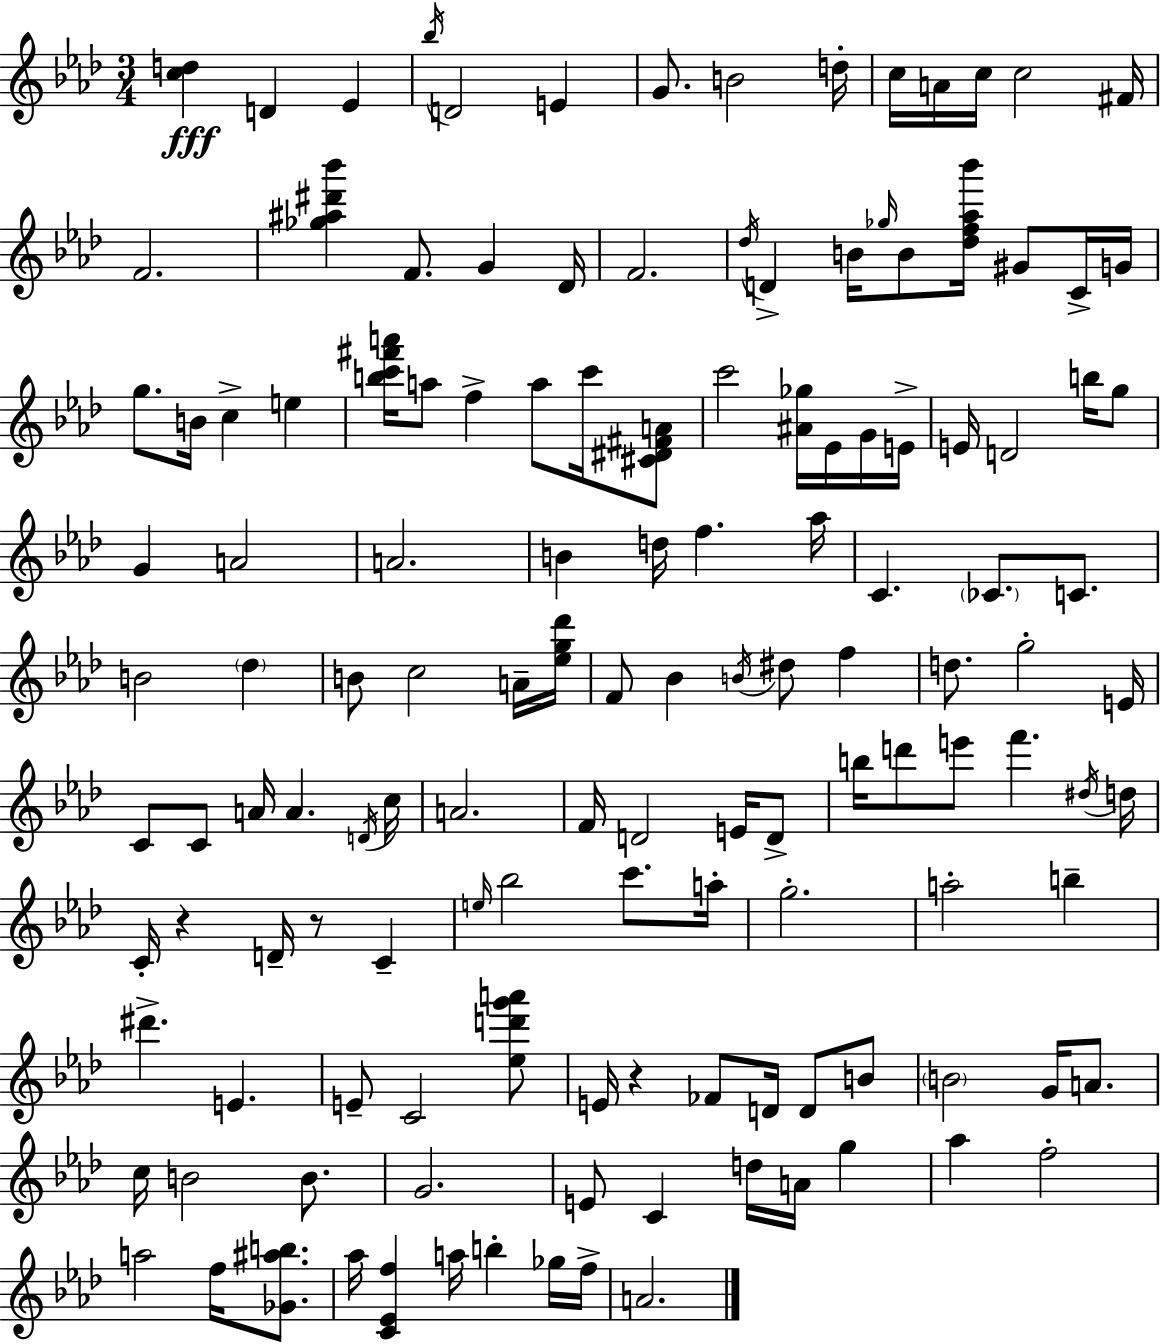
[C5,D5]/q D4/q Eb4/q {Bb5/s} D4/h E4/q G4/e. B4/h D5/s C5/s A4/s C5/s C5/h F#4/s F4/h. [Gb5,A#5,D#6,Bb6]/q F4/e. G4/q Db4/s F4/h. {Db5/s} D4/q B4/s {Gb5/s} B4/e [Db5,F5,Ab5,Bb6]/s G#4/e C4/s G4/s G5/e. B4/s C5/q E5/q [B5,C6,F#6,A6]/s A5/e F5/q A5/e C6/s [C#4,D#4,F#4,A4]/e C6/h [A#4,Gb5]/s Eb4/s G4/s E4/s E4/s D4/h B5/s G5/e G4/q A4/h A4/h. B4/q D5/s F5/q. Ab5/s C4/q. Cb4/e. C4/e. B4/h Db5/q B4/e C5/h A4/s [Eb5,G5,Db6]/s F4/e Bb4/q {B4/s} D#5/e F5/q D5/e. G5/h E4/s C4/e C4/e A4/s A4/q. {D4/s} C5/s A4/h. F4/s D4/h E4/s D4/e B5/s D6/e E6/e F6/q. {D#5/s} D5/s C4/s R/q D4/s R/e C4/q {E5/s} Bb5/h C6/e. A5/s G5/h. A5/h B5/q D#6/q. E4/q. E4/e C4/h [Eb5,D6,G6,A6]/e E4/s R/q Fb4/e D4/s D4/e B4/e B4/h G4/s A4/e. C5/s B4/h B4/e. G4/h. E4/e C4/q D5/s A4/s G5/q Ab5/q F5/h A5/h F5/s [Gb4,A#5,B5]/e. Ab5/s [C4,Eb4,F5]/q A5/s B5/q Gb5/s F5/s A4/h.